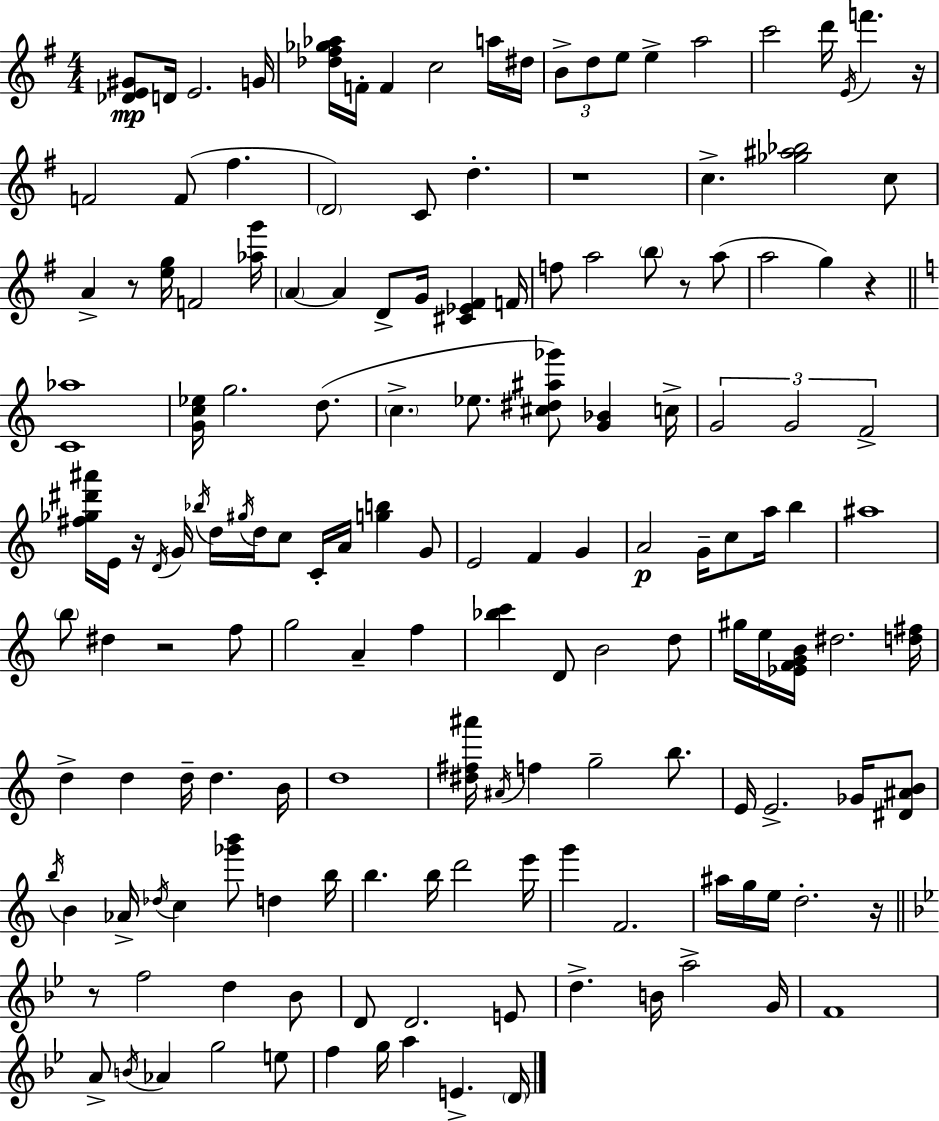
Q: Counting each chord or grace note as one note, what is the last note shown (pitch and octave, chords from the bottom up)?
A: D4